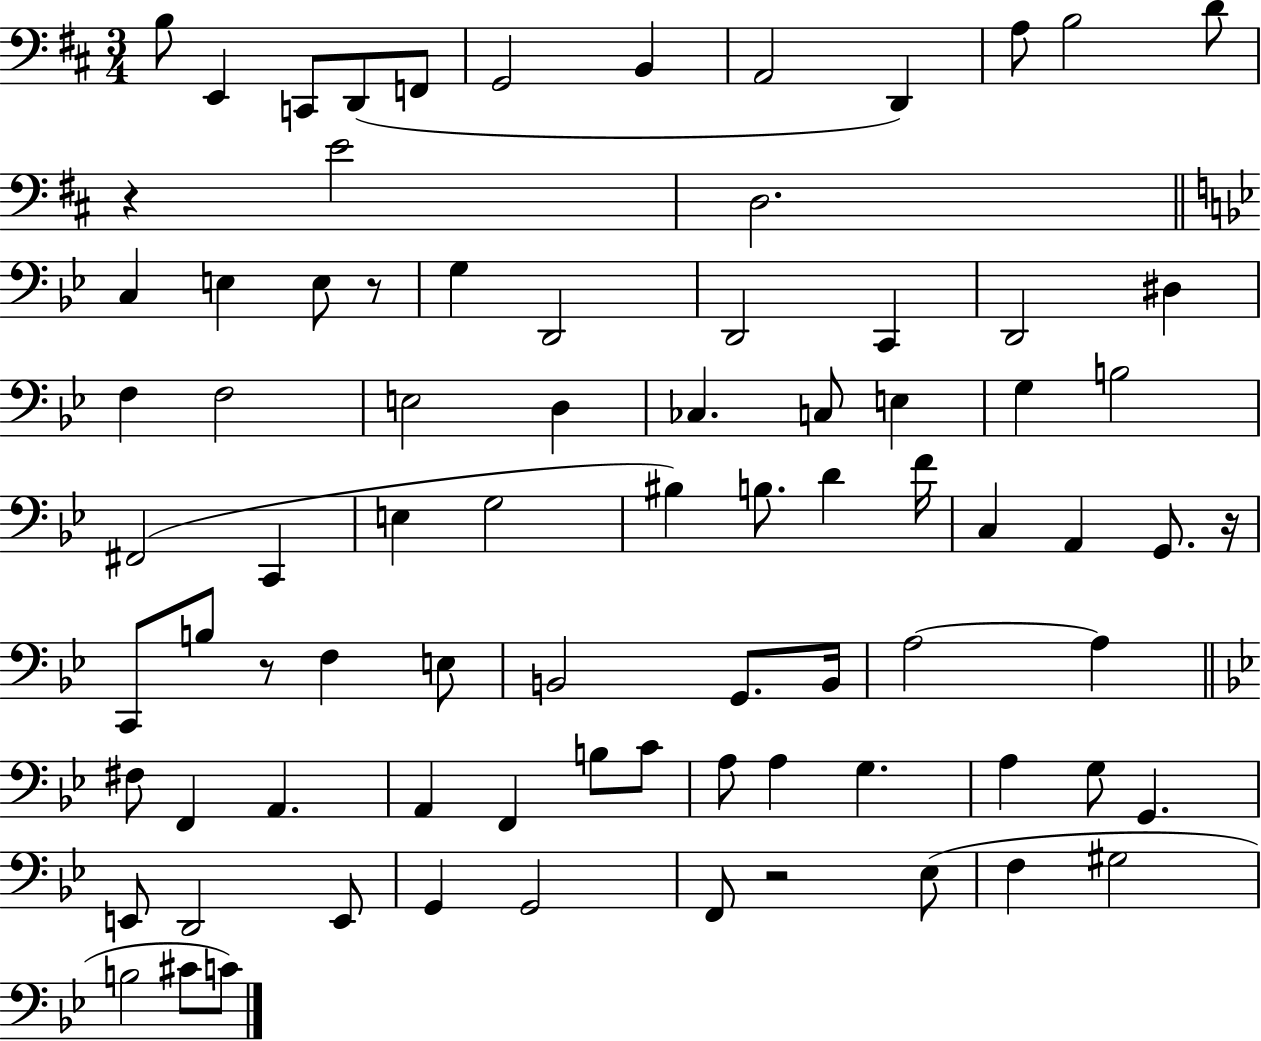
{
  \clef bass
  \numericTimeSignature
  \time 3/4
  \key d \major
  b8 e,4 c,8 d,8( f,8 | g,2 b,4 | a,2 d,4) | a8 b2 d'8 | \break r4 e'2 | d2. | \bar "||" \break \key bes \major c4 e4 e8 r8 | g4 d,2 | d,2 c,4 | d,2 dis4 | \break f4 f2 | e2 d4 | ces4. c8 e4 | g4 b2 | \break fis,2( c,4 | e4 g2 | bis4) b8. d'4 f'16 | c4 a,4 g,8. r16 | \break c,8 b8 r8 f4 e8 | b,2 g,8. b,16 | a2~ a4 | \bar "||" \break \key bes \major fis8 f,4 a,4. | a,4 f,4 b8 c'8 | a8 a4 g4. | a4 g8 g,4. | \break e,8 d,2 e,8 | g,4 g,2 | f,8 r2 ees8( | f4 gis2 | \break b2 cis'8 c'8) | \bar "|."
}